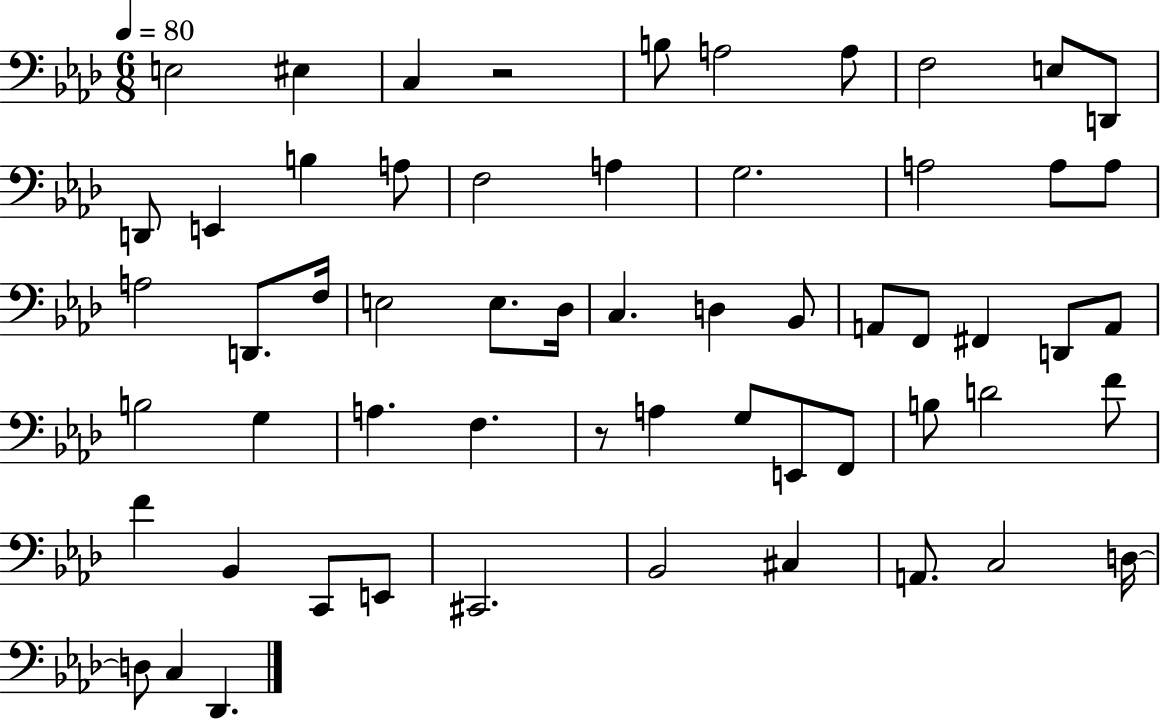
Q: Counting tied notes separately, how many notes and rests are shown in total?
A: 59